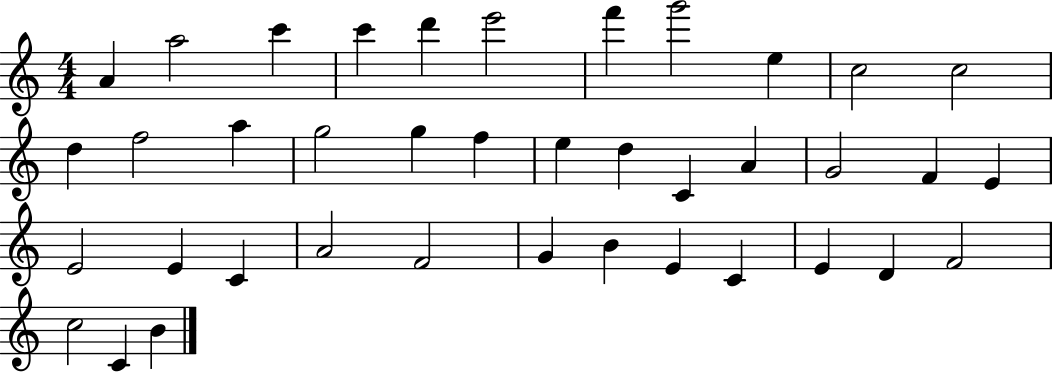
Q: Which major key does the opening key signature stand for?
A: C major